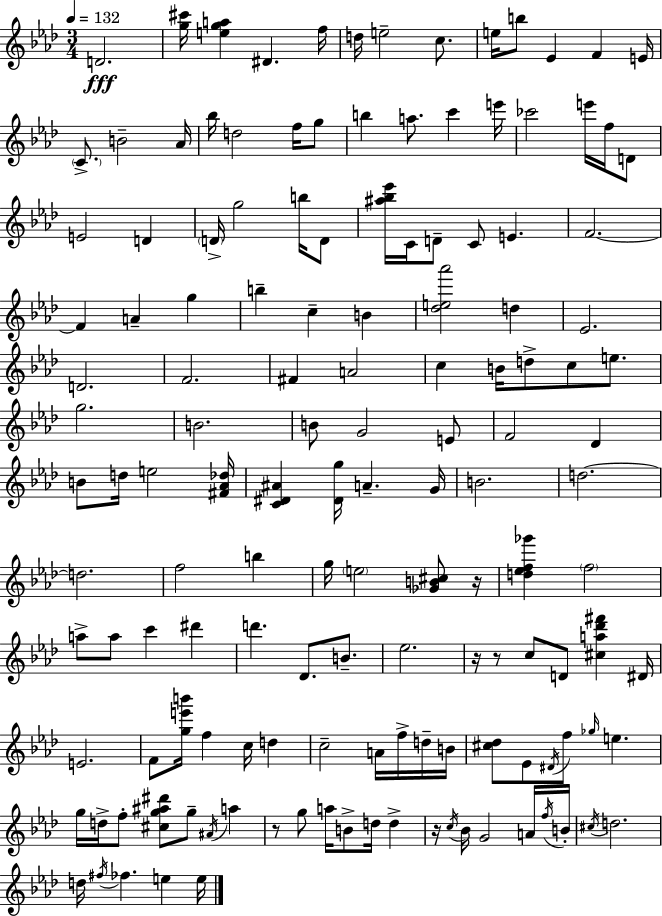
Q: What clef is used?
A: treble